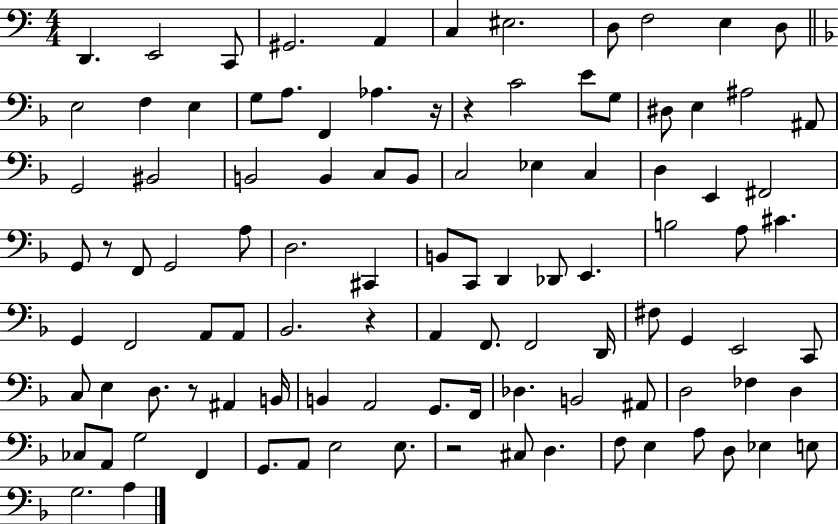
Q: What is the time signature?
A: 4/4